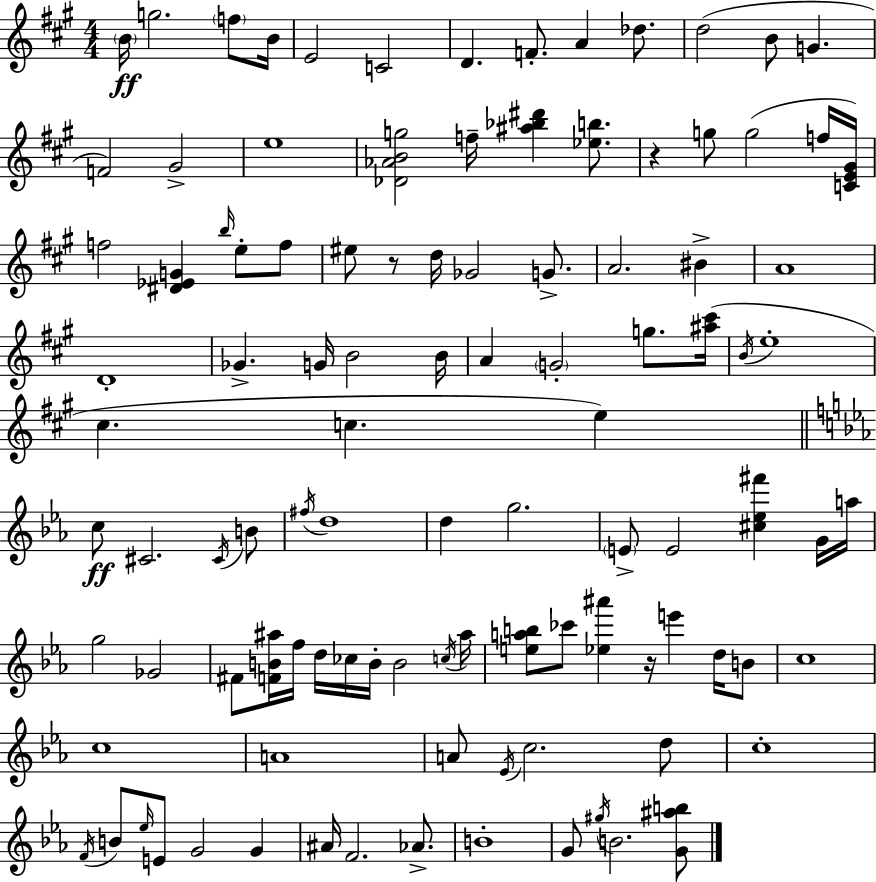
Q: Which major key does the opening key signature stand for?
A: A major